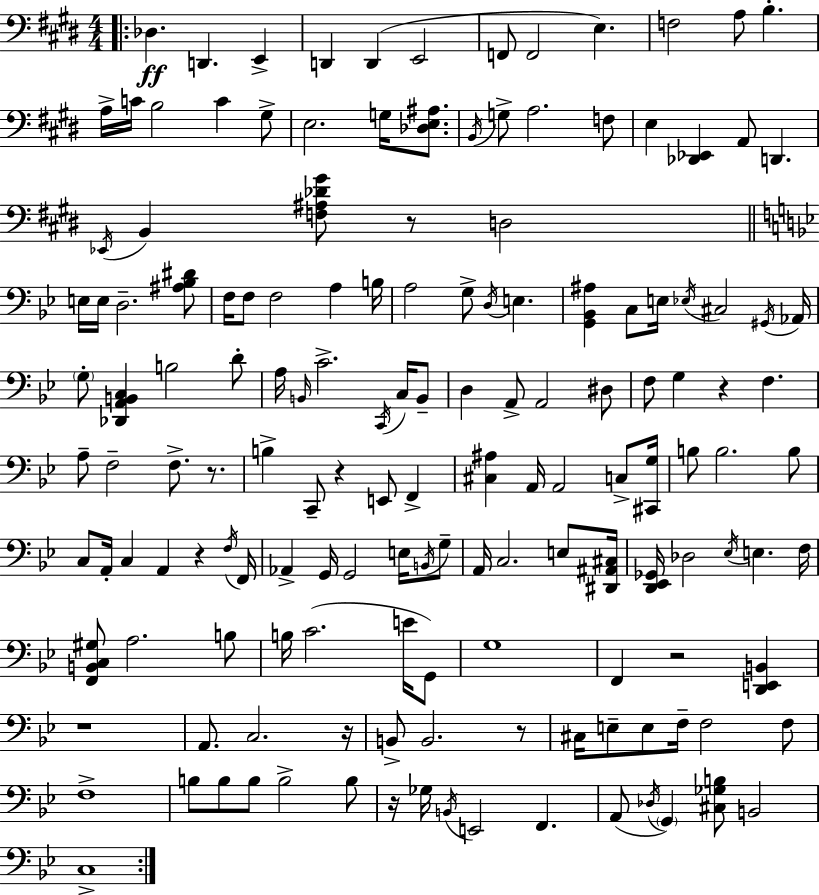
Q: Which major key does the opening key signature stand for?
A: E major